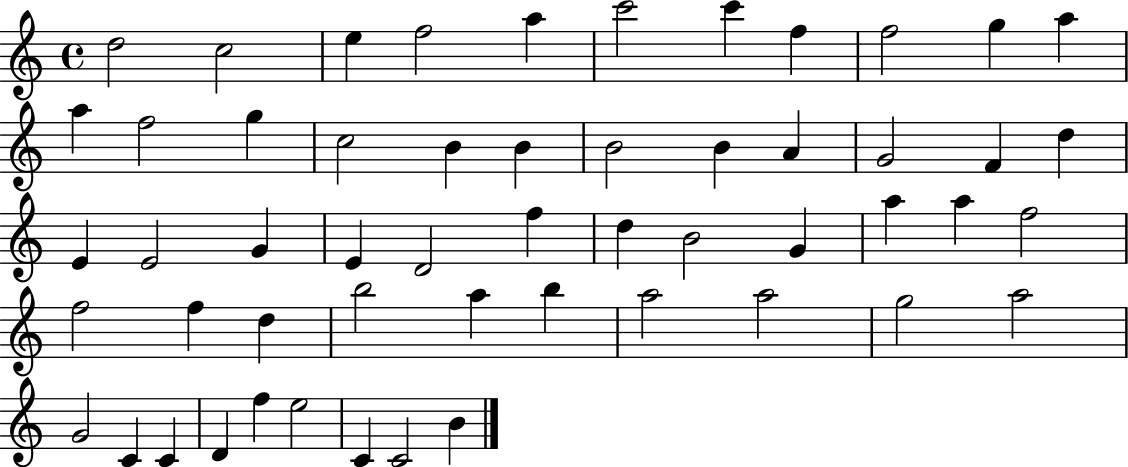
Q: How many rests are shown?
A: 0